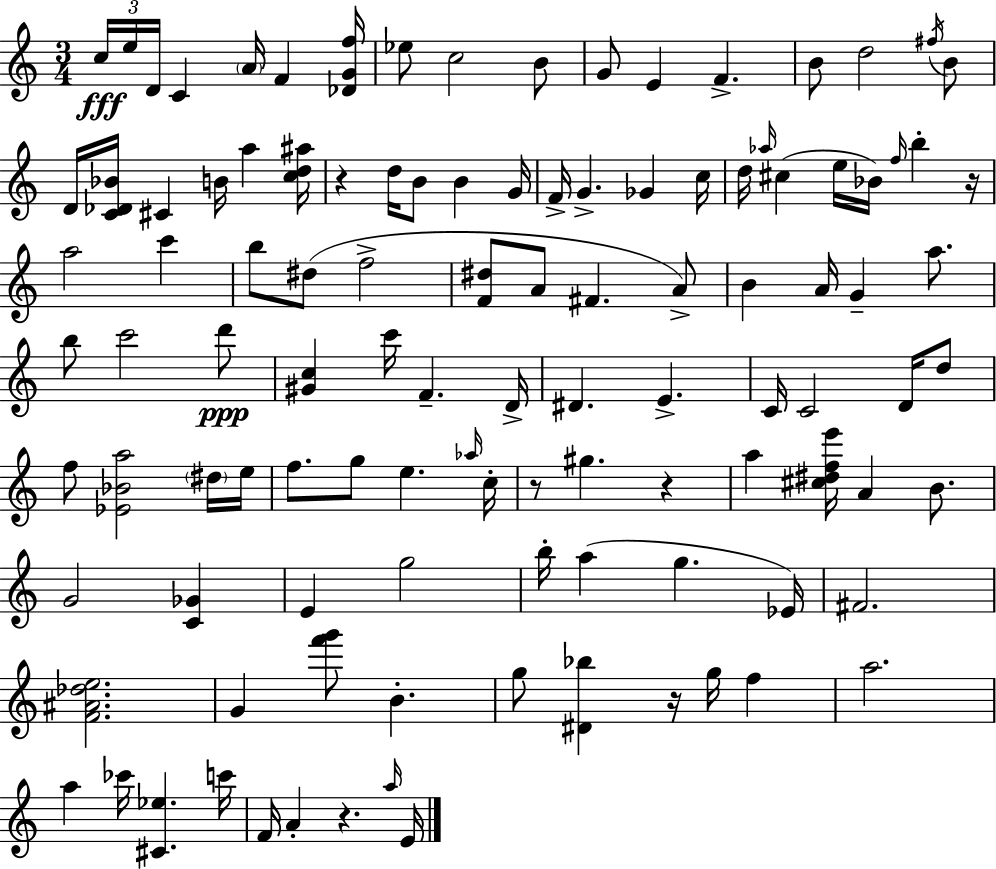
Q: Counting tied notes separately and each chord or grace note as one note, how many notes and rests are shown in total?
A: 110